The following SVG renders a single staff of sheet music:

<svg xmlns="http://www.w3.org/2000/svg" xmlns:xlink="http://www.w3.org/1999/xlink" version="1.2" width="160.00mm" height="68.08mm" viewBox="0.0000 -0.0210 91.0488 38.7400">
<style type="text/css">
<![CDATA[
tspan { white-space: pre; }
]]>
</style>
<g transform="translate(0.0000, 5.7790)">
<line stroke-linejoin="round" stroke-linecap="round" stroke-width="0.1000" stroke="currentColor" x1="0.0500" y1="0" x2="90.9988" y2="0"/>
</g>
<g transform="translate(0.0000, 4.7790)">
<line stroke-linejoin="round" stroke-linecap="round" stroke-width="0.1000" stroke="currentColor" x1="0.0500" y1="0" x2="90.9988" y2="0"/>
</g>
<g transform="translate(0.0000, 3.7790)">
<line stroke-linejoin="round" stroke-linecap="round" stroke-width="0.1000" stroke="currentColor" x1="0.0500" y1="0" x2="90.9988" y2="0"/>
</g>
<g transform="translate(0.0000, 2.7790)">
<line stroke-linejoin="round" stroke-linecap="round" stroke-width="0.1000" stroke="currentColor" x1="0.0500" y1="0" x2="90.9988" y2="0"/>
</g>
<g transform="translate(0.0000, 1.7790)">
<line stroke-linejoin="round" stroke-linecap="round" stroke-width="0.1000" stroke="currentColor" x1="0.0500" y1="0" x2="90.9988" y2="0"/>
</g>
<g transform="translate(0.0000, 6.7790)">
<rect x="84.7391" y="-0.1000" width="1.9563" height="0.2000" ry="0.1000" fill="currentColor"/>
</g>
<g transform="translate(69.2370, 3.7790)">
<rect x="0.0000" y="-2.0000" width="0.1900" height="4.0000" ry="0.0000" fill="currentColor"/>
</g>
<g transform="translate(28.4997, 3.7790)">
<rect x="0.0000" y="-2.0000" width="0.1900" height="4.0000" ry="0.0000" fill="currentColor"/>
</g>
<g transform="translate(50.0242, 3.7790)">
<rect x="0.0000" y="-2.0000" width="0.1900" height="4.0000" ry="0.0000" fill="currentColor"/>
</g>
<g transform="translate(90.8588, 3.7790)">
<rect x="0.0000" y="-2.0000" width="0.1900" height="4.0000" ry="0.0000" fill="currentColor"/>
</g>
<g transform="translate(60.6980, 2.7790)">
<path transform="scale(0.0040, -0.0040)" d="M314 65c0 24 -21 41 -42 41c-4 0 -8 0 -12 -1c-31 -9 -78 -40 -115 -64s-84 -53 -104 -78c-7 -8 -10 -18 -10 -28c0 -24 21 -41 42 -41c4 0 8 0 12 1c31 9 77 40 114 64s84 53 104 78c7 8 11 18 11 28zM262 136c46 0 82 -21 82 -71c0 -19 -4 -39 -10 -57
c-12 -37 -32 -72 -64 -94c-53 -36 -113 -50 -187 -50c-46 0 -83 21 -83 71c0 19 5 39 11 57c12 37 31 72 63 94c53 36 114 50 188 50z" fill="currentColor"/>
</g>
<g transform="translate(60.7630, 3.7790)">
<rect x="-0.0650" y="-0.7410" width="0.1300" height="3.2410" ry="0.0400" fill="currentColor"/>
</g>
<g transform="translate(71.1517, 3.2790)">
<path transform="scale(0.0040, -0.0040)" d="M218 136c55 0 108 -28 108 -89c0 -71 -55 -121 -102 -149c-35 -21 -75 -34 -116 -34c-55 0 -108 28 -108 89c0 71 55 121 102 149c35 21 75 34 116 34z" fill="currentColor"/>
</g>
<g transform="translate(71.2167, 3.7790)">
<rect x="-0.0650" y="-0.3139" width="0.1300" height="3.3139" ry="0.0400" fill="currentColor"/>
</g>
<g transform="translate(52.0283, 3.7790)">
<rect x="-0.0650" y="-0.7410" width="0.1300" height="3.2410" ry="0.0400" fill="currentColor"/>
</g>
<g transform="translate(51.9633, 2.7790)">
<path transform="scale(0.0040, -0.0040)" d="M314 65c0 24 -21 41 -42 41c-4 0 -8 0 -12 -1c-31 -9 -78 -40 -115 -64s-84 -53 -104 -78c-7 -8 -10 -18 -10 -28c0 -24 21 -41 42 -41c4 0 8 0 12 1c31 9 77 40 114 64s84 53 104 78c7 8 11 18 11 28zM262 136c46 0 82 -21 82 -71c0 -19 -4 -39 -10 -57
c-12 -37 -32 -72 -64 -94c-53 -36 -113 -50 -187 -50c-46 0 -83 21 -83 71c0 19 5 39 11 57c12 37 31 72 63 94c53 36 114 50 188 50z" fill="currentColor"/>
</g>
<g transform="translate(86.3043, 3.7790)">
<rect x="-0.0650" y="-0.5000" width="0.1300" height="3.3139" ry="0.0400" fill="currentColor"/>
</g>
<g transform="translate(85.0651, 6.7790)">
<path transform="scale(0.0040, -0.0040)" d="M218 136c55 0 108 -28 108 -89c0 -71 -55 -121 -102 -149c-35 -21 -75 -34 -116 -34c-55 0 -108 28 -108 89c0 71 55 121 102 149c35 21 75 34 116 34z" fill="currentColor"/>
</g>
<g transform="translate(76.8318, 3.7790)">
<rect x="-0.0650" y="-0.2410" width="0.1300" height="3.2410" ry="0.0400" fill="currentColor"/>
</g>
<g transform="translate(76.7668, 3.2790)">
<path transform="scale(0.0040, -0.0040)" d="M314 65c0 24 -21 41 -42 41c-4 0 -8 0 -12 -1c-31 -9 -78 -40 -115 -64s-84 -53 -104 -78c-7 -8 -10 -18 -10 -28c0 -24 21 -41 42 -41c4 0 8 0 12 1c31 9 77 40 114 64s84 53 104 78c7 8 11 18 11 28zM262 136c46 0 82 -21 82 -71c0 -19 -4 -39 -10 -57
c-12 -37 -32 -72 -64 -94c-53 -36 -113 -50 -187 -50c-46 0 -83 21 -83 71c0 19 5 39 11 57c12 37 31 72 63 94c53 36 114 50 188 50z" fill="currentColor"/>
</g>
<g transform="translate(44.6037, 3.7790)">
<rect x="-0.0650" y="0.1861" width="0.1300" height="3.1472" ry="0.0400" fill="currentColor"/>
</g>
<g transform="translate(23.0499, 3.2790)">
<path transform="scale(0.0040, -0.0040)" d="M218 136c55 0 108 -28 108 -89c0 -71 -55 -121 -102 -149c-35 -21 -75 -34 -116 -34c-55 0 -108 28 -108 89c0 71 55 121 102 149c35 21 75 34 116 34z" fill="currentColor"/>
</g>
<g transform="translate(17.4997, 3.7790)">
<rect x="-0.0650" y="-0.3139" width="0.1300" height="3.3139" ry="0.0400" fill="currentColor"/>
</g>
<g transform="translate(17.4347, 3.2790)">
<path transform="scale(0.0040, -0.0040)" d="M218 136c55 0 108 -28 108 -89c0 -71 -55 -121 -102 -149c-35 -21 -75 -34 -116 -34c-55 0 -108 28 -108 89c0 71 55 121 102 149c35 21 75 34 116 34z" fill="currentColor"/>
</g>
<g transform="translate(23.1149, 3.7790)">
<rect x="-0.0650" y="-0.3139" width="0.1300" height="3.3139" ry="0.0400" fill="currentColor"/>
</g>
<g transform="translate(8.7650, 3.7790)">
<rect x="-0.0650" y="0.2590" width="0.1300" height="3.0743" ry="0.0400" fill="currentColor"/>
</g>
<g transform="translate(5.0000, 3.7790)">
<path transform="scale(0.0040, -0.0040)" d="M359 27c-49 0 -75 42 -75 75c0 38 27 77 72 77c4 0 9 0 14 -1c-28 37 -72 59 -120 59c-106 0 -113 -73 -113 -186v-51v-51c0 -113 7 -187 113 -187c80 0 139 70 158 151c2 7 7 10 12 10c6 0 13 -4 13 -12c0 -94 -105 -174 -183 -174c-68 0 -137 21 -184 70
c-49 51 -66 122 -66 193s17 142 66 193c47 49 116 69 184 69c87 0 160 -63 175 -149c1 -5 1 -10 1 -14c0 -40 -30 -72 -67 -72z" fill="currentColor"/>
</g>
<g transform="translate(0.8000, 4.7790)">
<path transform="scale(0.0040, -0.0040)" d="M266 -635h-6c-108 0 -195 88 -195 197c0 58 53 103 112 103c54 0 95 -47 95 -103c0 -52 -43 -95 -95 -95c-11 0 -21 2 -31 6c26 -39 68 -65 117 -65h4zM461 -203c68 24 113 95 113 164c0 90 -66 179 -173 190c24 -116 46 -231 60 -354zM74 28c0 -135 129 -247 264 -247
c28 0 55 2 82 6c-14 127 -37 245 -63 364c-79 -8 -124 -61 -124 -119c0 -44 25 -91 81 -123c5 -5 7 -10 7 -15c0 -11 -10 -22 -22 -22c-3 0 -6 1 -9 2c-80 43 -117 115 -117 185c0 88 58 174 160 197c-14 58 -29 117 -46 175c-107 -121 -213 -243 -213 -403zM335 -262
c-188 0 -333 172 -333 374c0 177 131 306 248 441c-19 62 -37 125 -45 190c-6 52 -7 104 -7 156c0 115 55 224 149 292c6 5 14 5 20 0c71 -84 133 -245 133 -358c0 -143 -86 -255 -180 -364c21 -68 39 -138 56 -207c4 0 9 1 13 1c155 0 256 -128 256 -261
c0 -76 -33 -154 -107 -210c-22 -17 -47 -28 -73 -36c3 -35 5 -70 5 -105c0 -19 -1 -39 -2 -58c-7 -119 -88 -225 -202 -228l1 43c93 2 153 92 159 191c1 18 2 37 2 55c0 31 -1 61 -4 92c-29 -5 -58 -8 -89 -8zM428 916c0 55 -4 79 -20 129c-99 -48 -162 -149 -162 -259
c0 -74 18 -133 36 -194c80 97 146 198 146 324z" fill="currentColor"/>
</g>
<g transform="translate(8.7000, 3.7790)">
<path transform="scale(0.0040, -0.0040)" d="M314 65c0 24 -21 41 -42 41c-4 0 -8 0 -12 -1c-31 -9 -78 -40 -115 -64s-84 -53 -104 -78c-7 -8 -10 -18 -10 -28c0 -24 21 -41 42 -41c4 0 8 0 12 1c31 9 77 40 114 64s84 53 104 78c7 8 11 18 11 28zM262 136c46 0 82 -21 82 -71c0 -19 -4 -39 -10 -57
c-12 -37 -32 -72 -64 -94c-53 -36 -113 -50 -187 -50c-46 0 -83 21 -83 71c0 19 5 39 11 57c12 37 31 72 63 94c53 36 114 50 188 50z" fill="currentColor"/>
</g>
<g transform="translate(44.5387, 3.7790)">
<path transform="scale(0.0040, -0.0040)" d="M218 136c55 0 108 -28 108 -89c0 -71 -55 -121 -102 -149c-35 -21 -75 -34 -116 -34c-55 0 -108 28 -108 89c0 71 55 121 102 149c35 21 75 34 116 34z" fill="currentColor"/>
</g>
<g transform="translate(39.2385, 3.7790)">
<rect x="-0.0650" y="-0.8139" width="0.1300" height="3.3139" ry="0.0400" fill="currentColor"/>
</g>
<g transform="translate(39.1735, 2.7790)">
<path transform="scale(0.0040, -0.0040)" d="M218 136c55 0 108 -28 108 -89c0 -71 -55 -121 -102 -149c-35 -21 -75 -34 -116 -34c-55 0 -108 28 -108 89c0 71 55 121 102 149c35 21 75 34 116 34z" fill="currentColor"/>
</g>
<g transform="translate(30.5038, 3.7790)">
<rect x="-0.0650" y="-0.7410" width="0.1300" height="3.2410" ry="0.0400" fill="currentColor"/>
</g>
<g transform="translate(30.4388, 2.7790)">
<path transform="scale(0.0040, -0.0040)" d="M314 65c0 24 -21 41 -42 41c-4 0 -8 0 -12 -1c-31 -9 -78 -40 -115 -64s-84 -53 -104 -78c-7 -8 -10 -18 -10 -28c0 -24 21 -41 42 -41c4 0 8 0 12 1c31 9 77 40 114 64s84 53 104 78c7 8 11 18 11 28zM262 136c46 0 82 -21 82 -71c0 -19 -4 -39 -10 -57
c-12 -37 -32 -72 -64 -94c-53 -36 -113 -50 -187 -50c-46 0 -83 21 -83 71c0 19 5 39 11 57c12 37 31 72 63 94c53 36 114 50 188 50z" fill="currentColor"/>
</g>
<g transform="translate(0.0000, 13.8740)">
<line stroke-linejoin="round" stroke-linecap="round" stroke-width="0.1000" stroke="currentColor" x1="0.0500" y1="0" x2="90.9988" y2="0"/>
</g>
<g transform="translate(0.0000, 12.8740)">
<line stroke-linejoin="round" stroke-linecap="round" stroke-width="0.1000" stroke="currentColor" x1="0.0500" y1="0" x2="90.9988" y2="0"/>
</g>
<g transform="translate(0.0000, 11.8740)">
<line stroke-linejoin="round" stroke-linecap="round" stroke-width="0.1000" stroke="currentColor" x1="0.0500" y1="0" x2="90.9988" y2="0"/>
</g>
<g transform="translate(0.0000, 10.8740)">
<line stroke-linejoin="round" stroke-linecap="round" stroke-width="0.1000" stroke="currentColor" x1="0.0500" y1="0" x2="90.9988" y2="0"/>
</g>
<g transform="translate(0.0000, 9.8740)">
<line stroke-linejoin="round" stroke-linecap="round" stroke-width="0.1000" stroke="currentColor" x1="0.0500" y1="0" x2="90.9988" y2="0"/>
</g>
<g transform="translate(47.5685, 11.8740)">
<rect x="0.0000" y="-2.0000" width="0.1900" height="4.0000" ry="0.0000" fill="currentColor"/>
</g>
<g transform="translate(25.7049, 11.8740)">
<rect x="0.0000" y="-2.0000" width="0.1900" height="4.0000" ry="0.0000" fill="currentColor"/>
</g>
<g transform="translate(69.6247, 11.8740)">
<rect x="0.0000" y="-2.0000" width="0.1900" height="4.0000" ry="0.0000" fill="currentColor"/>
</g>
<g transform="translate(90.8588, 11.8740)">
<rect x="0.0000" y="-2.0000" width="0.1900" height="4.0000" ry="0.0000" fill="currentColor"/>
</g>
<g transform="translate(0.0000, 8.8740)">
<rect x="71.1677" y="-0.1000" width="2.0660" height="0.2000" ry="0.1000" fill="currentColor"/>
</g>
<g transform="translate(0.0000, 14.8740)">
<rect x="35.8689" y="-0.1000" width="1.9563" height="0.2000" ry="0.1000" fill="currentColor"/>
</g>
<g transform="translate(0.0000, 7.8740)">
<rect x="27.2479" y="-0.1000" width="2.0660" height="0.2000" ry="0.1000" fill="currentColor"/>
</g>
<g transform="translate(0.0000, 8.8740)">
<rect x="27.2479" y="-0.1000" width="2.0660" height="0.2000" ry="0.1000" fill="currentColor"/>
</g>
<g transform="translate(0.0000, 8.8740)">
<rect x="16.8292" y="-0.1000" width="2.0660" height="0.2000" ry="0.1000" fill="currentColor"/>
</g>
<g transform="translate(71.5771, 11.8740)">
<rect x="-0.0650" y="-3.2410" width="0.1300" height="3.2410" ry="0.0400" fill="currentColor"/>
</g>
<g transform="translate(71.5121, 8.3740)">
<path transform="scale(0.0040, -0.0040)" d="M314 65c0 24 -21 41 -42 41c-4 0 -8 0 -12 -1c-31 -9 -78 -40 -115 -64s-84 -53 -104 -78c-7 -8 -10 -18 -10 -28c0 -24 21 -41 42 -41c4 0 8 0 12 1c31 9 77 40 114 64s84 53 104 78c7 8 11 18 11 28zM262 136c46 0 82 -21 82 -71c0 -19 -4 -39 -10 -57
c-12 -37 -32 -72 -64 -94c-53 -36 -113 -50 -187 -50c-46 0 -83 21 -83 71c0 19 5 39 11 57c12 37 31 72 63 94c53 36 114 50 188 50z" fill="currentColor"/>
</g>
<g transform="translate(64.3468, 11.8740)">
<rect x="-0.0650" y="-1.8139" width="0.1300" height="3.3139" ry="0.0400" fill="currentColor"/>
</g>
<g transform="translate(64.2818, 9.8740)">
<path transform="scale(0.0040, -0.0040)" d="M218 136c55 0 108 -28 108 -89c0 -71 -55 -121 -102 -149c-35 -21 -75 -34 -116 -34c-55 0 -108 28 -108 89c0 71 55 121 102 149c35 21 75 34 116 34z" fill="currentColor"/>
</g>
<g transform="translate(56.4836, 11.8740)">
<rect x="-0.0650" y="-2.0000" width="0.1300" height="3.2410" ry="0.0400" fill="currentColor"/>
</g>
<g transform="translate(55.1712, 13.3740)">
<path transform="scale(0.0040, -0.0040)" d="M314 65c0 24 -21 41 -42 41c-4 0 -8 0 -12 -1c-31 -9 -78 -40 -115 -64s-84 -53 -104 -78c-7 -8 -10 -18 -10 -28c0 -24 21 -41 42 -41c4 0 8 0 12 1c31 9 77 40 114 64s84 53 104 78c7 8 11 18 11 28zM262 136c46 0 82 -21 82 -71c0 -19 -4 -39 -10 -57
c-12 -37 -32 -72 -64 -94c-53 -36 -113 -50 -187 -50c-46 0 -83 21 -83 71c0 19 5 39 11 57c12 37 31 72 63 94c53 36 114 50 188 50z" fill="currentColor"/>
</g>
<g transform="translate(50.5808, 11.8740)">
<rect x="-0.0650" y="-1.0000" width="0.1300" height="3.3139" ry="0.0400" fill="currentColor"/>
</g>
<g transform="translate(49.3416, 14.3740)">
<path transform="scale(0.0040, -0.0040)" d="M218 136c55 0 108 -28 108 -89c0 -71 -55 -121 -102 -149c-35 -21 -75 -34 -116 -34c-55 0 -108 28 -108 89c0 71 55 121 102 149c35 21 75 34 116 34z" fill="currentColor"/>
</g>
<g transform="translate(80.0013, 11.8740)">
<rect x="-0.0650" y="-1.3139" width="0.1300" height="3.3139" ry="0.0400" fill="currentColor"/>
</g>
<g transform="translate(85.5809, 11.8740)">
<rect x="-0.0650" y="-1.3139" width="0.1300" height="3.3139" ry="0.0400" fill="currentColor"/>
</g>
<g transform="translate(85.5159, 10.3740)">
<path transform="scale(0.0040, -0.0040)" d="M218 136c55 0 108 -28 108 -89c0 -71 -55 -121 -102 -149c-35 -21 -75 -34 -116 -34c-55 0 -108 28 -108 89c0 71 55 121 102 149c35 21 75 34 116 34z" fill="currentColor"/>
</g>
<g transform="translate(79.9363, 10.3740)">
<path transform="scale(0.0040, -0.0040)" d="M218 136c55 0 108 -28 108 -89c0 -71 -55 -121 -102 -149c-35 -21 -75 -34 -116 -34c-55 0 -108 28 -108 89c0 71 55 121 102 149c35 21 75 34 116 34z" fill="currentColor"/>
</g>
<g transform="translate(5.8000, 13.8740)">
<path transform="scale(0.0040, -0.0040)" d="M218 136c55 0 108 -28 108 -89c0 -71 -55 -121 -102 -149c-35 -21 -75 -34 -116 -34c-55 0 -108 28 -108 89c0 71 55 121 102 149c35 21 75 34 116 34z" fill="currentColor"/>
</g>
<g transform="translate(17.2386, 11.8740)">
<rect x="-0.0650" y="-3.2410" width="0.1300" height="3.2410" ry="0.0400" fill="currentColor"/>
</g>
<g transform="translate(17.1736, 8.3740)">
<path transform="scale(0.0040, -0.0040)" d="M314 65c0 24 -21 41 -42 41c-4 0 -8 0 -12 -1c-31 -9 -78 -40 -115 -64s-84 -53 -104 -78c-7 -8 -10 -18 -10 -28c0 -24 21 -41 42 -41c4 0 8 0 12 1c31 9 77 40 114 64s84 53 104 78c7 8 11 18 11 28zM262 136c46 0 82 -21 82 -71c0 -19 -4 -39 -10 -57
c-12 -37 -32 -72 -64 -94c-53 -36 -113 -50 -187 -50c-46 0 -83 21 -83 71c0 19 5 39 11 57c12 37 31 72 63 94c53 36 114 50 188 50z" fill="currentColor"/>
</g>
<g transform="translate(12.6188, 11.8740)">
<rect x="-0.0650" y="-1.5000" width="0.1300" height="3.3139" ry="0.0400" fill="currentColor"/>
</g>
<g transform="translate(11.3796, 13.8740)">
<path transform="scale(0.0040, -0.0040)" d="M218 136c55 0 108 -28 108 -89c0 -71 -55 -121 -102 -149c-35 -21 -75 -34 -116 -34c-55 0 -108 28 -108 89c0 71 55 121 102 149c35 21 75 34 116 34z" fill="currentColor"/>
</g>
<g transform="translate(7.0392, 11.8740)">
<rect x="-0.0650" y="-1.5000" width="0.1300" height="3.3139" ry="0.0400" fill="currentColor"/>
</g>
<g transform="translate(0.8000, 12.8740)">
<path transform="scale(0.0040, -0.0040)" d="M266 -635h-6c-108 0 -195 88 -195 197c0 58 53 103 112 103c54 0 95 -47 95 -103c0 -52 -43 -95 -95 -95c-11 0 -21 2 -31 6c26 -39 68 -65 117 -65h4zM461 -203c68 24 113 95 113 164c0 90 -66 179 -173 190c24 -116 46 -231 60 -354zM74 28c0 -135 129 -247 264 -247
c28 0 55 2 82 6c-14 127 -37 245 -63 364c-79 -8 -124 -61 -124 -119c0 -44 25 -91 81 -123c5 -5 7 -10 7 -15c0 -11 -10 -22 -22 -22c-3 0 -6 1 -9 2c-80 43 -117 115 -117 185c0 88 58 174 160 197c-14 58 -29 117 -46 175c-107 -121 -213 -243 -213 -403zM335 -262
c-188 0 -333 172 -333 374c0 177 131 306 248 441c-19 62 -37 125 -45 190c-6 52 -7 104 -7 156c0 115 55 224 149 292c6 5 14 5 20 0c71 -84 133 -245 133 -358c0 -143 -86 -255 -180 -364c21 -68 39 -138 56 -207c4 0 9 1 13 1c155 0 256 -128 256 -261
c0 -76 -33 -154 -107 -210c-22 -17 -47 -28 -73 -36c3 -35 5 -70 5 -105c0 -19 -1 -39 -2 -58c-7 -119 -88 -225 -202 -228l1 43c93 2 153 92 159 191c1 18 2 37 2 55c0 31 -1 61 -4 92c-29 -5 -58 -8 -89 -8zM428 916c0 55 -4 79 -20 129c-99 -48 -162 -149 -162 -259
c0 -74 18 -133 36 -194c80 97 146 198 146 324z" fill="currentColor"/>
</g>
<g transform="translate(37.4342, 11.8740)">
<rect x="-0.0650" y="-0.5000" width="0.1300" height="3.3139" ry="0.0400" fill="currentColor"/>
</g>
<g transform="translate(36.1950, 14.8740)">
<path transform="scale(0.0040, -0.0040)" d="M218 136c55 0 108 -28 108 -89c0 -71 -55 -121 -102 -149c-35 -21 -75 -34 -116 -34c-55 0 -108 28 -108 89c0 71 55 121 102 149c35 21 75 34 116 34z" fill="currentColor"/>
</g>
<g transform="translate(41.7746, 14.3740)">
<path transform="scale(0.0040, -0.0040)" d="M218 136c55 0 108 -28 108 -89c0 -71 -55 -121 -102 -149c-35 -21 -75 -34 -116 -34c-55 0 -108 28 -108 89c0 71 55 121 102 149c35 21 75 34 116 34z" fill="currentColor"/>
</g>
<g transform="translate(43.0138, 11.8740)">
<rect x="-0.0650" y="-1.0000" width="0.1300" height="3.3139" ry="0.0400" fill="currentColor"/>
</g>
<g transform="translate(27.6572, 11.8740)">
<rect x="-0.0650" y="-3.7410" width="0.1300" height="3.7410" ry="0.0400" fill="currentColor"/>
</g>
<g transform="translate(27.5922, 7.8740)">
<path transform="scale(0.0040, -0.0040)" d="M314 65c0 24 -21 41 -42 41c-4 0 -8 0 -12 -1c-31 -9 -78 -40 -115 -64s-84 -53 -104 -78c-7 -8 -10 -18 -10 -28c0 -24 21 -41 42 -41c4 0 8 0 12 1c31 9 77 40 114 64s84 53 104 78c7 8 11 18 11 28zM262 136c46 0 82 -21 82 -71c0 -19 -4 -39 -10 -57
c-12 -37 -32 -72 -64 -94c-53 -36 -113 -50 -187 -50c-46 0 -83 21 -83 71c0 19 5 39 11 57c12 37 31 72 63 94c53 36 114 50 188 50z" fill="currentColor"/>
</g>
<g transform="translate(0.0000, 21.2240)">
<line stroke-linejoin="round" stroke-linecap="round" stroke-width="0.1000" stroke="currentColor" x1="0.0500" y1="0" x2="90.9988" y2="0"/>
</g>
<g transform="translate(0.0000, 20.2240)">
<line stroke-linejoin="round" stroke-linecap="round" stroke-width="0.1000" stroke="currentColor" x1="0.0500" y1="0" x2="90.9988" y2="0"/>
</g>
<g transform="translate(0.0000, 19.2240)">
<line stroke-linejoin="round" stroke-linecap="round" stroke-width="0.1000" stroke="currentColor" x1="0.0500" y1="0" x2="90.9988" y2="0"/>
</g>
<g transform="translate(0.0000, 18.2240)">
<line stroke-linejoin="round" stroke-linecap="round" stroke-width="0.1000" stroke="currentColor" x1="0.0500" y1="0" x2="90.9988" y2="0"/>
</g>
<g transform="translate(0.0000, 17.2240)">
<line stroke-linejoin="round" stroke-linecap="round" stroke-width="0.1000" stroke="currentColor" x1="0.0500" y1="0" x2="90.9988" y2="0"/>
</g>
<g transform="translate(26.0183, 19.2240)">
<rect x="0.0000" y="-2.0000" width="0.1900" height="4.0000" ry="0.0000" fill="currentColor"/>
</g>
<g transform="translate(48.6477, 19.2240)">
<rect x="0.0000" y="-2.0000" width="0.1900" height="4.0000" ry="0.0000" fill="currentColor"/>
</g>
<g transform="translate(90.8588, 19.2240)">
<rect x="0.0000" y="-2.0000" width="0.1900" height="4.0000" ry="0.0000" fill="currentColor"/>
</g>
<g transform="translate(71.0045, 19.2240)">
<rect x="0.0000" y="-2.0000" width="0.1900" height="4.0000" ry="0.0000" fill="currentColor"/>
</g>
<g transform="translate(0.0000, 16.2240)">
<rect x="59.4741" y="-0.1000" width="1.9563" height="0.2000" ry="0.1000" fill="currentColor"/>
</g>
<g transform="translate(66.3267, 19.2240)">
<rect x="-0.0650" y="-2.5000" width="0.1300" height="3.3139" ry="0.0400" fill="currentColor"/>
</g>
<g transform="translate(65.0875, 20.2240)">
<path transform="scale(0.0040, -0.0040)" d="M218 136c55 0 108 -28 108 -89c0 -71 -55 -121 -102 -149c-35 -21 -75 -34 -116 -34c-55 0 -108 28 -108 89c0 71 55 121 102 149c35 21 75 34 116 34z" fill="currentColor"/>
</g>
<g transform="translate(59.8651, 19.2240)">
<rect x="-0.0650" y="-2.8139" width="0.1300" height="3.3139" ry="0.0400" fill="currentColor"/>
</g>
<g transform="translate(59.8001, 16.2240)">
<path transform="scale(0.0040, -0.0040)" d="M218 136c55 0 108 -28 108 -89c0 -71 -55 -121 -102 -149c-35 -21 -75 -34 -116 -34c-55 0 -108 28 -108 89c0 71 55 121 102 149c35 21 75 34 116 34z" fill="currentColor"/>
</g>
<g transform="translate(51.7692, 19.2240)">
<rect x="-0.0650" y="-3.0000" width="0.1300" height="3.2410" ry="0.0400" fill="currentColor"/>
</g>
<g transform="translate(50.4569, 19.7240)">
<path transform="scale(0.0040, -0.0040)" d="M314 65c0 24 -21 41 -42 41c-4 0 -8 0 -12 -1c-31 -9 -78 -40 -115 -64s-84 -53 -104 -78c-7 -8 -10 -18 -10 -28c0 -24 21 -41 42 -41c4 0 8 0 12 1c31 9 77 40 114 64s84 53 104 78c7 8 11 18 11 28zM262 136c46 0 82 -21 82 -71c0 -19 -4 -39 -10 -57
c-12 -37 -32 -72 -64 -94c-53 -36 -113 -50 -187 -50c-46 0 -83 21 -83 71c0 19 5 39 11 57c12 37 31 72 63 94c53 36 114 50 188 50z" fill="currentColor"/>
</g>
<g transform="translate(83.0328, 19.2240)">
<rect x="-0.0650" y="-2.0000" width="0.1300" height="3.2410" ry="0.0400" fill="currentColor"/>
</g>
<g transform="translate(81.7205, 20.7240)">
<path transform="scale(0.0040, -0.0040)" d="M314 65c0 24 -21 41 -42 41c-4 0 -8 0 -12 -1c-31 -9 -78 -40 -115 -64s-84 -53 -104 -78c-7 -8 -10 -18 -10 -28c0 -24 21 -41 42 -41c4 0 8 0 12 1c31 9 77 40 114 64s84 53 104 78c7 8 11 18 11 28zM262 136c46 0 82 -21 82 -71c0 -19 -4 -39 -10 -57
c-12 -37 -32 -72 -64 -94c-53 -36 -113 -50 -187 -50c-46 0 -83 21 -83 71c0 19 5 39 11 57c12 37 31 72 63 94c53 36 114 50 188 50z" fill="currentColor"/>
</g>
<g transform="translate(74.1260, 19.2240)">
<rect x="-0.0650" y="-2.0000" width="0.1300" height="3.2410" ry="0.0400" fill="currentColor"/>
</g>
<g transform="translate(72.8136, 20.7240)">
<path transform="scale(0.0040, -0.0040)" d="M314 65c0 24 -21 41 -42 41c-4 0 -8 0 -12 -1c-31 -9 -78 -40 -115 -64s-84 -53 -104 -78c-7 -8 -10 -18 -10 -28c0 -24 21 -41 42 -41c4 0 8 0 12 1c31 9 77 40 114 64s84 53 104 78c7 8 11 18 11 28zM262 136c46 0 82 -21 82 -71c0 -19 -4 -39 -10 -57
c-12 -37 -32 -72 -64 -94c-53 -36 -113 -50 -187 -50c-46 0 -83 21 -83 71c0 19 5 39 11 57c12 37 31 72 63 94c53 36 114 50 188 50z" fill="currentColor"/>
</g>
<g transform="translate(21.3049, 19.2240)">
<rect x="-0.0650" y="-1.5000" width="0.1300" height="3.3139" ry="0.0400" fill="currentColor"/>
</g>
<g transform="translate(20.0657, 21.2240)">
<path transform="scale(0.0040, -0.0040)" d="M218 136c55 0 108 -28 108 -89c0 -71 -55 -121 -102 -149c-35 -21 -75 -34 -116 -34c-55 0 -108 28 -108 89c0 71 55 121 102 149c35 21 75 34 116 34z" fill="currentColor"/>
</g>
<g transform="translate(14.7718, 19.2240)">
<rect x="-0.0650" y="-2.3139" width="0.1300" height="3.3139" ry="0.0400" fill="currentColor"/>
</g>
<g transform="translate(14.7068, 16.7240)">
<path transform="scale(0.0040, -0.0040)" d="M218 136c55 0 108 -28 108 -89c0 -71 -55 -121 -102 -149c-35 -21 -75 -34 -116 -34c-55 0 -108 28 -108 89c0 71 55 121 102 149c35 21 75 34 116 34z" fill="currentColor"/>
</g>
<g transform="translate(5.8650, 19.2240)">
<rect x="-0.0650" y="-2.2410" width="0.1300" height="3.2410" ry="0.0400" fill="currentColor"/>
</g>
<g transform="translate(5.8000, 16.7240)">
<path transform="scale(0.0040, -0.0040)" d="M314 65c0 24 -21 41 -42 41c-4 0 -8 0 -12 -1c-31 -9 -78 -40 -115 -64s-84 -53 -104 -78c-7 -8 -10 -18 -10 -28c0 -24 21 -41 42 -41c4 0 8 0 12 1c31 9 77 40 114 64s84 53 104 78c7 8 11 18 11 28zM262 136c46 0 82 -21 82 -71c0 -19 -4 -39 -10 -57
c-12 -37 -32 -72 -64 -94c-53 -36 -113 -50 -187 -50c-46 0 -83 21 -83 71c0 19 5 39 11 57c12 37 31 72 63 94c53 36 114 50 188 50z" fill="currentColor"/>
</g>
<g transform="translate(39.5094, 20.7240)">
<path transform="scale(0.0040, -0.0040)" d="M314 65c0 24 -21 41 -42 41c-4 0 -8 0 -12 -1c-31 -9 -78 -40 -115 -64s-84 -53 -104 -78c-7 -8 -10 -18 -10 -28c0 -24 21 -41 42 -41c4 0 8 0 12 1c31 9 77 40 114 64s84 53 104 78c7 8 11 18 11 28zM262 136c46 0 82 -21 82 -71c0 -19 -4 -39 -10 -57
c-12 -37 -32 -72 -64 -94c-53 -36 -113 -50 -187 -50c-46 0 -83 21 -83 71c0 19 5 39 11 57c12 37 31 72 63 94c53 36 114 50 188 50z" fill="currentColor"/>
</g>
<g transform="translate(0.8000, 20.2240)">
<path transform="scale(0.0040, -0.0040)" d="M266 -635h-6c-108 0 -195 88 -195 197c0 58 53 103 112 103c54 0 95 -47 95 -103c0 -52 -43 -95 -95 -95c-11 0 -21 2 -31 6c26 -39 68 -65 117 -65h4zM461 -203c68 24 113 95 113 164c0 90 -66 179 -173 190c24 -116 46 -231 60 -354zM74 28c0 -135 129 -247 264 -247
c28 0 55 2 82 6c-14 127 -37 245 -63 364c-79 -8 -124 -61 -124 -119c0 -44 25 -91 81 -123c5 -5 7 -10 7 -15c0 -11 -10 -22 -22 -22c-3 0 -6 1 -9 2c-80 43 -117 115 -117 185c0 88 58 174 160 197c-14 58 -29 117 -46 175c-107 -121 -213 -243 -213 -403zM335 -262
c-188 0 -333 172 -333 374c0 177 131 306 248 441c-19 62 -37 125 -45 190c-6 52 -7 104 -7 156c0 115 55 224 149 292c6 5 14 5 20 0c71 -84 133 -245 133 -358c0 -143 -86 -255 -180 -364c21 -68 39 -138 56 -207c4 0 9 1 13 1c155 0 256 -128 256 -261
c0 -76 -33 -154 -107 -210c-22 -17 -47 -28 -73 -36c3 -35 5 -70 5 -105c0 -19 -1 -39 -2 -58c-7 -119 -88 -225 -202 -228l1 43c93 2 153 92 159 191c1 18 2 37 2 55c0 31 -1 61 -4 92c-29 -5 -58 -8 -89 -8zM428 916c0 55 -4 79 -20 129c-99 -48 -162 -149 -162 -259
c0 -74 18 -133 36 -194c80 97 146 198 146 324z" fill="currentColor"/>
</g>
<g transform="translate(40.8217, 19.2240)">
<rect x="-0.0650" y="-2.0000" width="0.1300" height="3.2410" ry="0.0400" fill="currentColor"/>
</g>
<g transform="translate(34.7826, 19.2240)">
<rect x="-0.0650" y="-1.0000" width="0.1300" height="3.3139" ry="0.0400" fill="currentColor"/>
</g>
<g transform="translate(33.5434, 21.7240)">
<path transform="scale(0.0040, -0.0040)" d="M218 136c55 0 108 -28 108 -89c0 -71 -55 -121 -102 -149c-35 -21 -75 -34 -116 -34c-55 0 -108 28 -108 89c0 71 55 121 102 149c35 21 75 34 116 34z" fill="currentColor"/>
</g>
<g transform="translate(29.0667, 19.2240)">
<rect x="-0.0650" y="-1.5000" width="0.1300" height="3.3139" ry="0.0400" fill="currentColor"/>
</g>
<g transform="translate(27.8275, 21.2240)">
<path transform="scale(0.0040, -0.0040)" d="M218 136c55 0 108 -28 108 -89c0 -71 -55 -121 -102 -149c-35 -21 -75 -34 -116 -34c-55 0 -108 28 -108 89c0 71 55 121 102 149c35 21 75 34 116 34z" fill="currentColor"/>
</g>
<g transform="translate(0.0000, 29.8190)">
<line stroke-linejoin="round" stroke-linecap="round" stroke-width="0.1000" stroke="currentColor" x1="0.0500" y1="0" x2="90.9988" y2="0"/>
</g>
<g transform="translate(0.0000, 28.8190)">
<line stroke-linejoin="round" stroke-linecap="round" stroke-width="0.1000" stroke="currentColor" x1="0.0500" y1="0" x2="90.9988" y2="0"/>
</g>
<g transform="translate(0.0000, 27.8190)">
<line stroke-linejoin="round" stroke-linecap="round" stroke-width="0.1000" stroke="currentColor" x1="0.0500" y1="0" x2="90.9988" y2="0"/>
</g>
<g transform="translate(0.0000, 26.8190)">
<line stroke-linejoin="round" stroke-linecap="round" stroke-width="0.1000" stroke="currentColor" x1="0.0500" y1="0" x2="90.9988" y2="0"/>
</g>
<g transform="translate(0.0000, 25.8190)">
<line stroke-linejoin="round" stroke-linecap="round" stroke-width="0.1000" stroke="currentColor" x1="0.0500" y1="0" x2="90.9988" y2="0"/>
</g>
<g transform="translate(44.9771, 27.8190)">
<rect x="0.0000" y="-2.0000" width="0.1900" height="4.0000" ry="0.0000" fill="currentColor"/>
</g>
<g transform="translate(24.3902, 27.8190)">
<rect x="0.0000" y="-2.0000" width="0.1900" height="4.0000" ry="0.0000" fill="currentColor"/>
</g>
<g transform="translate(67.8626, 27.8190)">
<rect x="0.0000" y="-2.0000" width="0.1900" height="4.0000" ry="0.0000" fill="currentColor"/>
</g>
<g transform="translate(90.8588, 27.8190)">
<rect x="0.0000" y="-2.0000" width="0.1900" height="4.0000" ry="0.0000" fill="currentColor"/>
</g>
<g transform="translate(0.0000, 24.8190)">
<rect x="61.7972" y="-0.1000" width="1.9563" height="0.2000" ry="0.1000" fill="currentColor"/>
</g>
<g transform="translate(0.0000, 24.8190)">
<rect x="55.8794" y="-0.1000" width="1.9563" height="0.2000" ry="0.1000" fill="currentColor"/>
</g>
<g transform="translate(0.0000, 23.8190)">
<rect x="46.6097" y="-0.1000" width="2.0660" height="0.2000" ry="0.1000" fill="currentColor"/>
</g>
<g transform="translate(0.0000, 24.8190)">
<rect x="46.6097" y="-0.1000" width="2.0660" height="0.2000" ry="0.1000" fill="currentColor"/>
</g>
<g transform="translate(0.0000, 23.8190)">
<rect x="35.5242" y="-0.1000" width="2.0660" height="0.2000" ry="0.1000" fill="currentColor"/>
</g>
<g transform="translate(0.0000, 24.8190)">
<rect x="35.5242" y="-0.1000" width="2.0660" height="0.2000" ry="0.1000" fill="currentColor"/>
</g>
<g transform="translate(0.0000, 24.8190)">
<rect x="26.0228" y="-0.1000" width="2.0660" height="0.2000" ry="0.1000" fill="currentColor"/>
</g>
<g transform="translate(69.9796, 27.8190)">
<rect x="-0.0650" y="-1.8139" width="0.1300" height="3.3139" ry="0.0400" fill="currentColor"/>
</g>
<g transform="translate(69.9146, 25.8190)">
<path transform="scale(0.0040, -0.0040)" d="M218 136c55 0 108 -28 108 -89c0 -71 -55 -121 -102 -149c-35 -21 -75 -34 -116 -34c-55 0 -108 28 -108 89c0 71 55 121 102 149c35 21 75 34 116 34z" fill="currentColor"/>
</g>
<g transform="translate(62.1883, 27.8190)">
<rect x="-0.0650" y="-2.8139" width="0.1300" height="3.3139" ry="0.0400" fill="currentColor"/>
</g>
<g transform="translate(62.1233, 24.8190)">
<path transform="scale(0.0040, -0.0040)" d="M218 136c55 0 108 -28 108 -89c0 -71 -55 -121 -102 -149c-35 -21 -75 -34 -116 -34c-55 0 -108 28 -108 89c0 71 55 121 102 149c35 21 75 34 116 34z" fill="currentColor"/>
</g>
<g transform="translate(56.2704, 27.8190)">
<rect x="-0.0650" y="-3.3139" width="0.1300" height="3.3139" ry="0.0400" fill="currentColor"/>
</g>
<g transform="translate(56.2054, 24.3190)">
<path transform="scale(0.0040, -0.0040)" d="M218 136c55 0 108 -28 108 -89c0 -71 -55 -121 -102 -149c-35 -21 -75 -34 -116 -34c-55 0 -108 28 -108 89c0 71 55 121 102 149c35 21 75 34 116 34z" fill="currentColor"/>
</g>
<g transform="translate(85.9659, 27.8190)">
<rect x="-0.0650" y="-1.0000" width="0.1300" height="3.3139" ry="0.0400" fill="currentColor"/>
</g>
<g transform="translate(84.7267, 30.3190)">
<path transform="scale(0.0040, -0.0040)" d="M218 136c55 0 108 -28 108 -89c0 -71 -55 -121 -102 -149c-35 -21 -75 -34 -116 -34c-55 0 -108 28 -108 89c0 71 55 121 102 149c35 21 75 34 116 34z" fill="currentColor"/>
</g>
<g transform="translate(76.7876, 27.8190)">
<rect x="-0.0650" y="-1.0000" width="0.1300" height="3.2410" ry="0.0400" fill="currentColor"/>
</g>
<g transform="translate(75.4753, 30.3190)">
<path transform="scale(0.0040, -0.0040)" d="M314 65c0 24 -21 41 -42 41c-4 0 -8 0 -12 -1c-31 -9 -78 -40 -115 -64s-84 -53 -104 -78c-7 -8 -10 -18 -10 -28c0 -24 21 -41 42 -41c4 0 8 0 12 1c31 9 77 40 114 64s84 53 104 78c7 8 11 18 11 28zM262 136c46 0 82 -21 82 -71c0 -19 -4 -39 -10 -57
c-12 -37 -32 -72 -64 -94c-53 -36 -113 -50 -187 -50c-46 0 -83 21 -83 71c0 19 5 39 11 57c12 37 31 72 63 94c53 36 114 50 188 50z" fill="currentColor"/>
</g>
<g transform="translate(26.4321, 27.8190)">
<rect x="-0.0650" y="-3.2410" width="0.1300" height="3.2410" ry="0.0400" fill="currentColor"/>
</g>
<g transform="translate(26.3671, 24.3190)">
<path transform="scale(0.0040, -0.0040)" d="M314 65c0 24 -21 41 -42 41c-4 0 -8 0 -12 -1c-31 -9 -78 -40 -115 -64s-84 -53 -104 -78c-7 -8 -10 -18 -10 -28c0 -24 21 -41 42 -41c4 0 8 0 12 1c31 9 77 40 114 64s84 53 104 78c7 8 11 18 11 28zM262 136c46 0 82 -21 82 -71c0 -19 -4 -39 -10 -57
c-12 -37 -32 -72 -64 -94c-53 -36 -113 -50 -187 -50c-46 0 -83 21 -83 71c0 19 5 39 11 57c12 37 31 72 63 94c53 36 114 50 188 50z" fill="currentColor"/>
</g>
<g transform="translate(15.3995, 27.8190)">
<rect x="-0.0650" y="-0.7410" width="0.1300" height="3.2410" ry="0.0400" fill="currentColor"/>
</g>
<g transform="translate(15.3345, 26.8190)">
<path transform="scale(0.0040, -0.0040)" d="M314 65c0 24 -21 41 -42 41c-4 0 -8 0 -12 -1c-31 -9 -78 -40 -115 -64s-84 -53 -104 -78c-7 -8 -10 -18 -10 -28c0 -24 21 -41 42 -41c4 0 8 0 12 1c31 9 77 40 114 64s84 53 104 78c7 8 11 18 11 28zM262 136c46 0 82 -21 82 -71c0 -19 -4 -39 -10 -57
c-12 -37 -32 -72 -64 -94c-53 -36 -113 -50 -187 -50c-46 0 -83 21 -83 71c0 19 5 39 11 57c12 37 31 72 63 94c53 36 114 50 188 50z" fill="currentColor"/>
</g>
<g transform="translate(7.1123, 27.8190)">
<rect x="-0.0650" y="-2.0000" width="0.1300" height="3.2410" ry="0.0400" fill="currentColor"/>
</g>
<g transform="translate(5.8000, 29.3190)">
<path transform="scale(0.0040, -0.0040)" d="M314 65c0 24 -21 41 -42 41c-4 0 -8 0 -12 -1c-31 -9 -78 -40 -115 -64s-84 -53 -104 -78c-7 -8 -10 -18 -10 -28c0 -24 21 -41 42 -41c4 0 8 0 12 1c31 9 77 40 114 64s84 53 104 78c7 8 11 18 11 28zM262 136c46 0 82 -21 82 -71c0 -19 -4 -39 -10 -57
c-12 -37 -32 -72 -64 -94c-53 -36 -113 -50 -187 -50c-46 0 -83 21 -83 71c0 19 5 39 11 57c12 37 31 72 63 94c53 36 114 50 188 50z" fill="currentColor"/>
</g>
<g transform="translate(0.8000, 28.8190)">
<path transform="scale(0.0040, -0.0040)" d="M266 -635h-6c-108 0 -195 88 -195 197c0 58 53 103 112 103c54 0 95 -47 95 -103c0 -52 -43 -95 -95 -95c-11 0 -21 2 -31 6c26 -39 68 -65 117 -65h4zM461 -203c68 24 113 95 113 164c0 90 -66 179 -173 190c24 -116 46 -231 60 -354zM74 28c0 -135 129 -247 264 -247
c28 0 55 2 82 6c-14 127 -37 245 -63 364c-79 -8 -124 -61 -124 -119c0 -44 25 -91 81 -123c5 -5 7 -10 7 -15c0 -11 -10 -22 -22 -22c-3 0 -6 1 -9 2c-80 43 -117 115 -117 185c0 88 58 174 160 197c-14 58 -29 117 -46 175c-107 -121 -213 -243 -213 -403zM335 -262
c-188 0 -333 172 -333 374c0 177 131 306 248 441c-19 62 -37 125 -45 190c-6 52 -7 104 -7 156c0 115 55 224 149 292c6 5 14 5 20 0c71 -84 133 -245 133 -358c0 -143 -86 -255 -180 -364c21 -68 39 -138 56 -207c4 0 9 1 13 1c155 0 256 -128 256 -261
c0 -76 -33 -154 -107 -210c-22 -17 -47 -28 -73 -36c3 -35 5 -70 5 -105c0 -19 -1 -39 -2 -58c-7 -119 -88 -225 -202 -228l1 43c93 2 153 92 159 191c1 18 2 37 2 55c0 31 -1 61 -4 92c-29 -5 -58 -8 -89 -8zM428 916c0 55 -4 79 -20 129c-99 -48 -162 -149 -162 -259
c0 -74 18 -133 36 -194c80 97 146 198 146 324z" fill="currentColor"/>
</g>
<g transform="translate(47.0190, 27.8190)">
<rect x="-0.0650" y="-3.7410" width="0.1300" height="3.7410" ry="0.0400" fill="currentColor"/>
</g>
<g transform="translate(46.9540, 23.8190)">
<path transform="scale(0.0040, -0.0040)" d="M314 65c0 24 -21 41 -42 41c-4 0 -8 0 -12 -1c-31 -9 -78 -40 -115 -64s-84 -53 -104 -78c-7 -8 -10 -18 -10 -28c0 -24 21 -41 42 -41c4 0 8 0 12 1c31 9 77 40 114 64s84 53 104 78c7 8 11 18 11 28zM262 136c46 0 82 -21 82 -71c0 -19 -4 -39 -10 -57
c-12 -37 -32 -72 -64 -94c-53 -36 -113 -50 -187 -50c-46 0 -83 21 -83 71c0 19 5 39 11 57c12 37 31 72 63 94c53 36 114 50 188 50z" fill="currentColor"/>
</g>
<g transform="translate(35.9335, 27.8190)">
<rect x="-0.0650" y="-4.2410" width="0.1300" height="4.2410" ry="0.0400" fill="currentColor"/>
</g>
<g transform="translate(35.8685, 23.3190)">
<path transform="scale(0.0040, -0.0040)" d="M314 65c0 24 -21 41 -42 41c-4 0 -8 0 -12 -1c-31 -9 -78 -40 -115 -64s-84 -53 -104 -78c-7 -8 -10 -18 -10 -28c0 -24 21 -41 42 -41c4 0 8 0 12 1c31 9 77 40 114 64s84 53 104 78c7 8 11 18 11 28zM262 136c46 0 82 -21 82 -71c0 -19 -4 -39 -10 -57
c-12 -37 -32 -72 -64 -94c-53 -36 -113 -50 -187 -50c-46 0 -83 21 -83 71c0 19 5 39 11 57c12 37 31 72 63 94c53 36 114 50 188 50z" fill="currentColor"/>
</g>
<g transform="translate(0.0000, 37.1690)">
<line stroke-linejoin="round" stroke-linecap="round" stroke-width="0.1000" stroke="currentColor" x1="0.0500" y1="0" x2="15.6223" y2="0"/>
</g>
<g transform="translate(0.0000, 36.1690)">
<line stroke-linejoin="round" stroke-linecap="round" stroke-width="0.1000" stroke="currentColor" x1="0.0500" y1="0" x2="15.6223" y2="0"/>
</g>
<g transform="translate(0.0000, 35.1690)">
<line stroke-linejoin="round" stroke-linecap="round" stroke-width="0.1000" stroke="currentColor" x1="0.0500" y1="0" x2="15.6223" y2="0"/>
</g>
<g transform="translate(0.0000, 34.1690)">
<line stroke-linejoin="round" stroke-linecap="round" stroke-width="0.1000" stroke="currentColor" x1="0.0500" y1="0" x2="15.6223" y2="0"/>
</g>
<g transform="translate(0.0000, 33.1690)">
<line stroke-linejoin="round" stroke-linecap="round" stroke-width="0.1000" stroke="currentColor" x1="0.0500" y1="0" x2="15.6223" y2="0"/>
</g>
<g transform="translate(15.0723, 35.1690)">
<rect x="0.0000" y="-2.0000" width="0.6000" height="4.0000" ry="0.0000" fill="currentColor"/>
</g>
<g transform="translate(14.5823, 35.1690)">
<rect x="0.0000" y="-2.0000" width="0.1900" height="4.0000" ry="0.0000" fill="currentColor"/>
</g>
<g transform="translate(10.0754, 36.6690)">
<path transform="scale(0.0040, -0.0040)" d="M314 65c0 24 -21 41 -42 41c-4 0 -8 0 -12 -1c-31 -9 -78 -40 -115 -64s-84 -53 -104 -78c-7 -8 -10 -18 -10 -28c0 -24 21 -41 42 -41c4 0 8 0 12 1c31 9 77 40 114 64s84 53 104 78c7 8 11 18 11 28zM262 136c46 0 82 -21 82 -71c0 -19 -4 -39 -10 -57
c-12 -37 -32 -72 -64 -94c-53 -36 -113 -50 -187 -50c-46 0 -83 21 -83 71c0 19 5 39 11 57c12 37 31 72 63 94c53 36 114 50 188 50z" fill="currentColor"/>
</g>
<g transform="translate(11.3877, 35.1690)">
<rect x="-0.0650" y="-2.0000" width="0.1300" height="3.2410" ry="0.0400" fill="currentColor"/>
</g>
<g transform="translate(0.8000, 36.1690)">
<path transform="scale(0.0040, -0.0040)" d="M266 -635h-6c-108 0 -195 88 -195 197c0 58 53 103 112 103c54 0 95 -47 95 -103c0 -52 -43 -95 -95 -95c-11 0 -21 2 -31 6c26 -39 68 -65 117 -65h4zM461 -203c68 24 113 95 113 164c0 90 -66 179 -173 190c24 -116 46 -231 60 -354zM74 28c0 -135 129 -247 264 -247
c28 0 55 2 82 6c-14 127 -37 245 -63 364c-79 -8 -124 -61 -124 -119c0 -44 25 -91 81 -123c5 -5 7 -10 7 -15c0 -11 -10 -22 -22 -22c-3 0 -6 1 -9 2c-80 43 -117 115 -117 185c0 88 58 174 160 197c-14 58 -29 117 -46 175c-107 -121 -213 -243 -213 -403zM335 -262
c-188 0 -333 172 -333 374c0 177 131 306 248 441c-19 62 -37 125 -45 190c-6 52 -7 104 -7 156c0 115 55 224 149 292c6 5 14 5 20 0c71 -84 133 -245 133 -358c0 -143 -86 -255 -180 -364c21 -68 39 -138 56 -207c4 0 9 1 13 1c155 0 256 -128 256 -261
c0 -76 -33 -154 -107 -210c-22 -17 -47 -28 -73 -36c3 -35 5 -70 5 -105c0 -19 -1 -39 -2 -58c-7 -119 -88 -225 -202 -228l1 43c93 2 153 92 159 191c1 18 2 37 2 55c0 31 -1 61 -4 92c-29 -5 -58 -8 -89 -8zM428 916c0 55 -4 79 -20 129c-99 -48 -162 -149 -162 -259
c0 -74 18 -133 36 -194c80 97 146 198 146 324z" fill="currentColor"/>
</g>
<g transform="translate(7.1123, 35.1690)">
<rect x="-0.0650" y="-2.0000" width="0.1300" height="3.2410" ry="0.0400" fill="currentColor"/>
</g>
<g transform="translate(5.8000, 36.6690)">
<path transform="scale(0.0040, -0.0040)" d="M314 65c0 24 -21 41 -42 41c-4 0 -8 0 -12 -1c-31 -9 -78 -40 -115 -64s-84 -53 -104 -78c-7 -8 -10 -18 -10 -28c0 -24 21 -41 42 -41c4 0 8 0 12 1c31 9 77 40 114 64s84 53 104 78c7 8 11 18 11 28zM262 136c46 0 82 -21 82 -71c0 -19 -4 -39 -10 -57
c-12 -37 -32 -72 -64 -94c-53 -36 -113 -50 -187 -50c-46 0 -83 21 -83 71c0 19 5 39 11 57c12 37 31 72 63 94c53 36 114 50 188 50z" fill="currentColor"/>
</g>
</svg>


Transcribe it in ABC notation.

X:1
T:
M:C
L:1/8
K:C
B4 c2 c2 | d4 d2 B2 | d4 d4 | c2 c4 C2 |
E2 E2 b4 | c'4 C2 D2 | D2 F4 f2 | b4 e2 e2 |
g4 g2 E2 | E2 D2 F4 | A4 a2 G2 | F4 F4 |
F4 d4 | b4 d'4 | c'4 b2 a2 | f2 D4 D2 |
F4 F4 |]